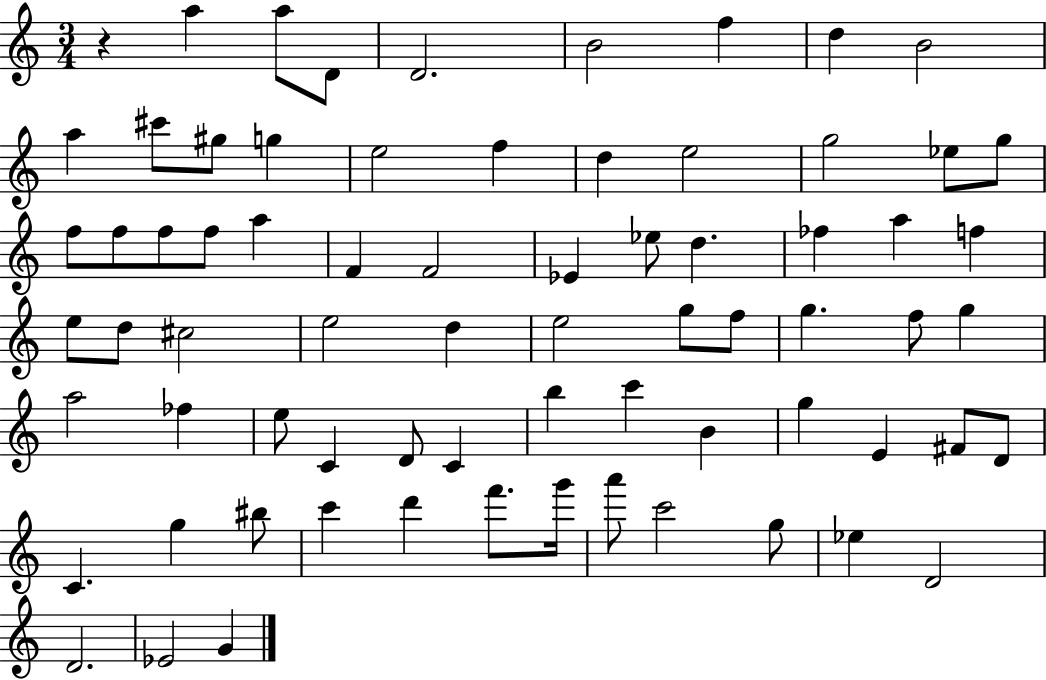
{
  \clef treble
  \numericTimeSignature
  \time 3/4
  \key c \major
  r4 a''4 a''8 d'8 | d'2. | b'2 f''4 | d''4 b'2 | \break a''4 cis'''8 gis''8 g''4 | e''2 f''4 | d''4 e''2 | g''2 ees''8 g''8 | \break f''8 f''8 f''8 f''8 a''4 | f'4 f'2 | ees'4 ees''8 d''4. | fes''4 a''4 f''4 | \break e''8 d''8 cis''2 | e''2 d''4 | e''2 g''8 f''8 | g''4. f''8 g''4 | \break a''2 fes''4 | e''8 c'4 d'8 c'4 | b''4 c'''4 b'4 | g''4 e'4 fis'8 d'8 | \break c'4. g''4 bis''8 | c'''4 d'''4 f'''8. g'''16 | a'''8 c'''2 g''8 | ees''4 d'2 | \break d'2. | ees'2 g'4 | \bar "|."
}